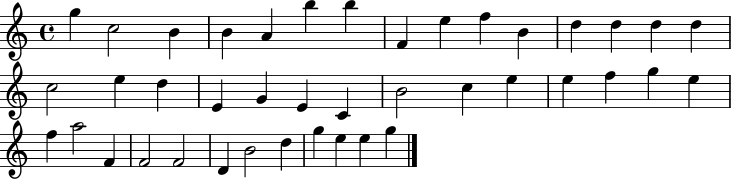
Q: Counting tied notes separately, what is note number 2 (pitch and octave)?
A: C5